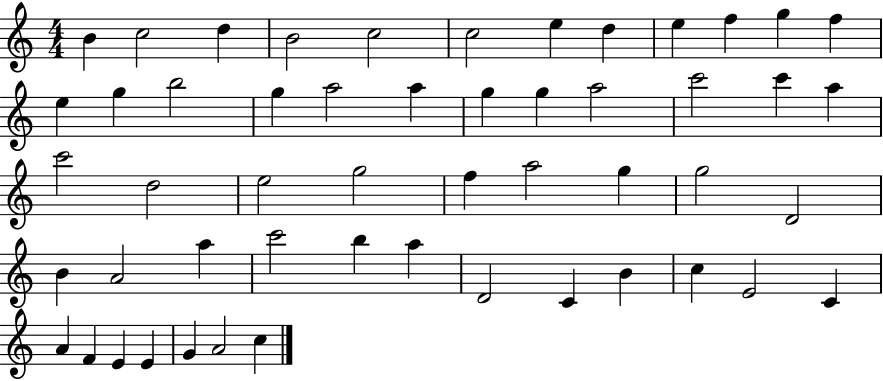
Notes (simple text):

B4/q C5/h D5/q B4/h C5/h C5/h E5/q D5/q E5/q F5/q G5/q F5/q E5/q G5/q B5/h G5/q A5/h A5/q G5/q G5/q A5/h C6/h C6/q A5/q C6/h D5/h E5/h G5/h F5/q A5/h G5/q G5/h D4/h B4/q A4/h A5/q C6/h B5/q A5/q D4/h C4/q B4/q C5/q E4/h C4/q A4/q F4/q E4/q E4/q G4/q A4/h C5/q